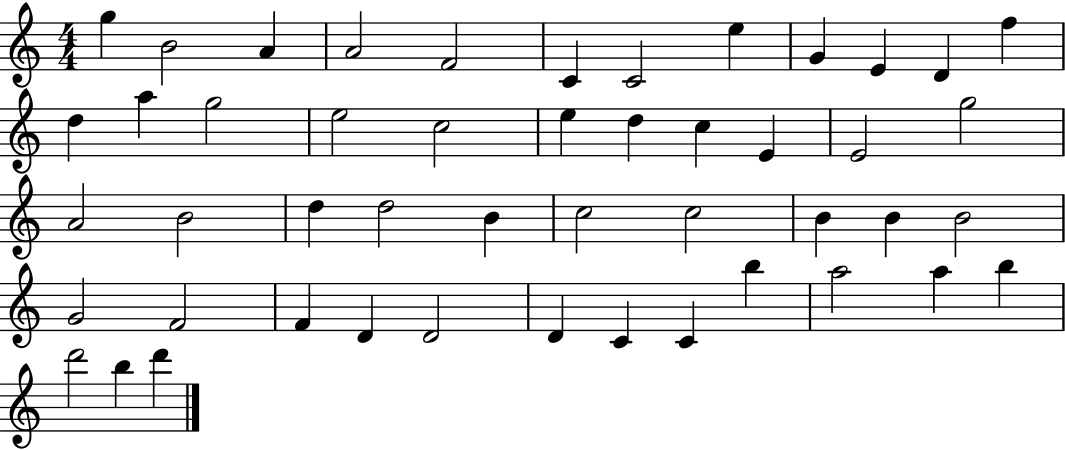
G5/q B4/h A4/q A4/h F4/h C4/q C4/h E5/q G4/q E4/q D4/q F5/q D5/q A5/q G5/h E5/h C5/h E5/q D5/q C5/q E4/q E4/h G5/h A4/h B4/h D5/q D5/h B4/q C5/h C5/h B4/q B4/q B4/h G4/h F4/h F4/q D4/q D4/h D4/q C4/q C4/q B5/q A5/h A5/q B5/q D6/h B5/q D6/q